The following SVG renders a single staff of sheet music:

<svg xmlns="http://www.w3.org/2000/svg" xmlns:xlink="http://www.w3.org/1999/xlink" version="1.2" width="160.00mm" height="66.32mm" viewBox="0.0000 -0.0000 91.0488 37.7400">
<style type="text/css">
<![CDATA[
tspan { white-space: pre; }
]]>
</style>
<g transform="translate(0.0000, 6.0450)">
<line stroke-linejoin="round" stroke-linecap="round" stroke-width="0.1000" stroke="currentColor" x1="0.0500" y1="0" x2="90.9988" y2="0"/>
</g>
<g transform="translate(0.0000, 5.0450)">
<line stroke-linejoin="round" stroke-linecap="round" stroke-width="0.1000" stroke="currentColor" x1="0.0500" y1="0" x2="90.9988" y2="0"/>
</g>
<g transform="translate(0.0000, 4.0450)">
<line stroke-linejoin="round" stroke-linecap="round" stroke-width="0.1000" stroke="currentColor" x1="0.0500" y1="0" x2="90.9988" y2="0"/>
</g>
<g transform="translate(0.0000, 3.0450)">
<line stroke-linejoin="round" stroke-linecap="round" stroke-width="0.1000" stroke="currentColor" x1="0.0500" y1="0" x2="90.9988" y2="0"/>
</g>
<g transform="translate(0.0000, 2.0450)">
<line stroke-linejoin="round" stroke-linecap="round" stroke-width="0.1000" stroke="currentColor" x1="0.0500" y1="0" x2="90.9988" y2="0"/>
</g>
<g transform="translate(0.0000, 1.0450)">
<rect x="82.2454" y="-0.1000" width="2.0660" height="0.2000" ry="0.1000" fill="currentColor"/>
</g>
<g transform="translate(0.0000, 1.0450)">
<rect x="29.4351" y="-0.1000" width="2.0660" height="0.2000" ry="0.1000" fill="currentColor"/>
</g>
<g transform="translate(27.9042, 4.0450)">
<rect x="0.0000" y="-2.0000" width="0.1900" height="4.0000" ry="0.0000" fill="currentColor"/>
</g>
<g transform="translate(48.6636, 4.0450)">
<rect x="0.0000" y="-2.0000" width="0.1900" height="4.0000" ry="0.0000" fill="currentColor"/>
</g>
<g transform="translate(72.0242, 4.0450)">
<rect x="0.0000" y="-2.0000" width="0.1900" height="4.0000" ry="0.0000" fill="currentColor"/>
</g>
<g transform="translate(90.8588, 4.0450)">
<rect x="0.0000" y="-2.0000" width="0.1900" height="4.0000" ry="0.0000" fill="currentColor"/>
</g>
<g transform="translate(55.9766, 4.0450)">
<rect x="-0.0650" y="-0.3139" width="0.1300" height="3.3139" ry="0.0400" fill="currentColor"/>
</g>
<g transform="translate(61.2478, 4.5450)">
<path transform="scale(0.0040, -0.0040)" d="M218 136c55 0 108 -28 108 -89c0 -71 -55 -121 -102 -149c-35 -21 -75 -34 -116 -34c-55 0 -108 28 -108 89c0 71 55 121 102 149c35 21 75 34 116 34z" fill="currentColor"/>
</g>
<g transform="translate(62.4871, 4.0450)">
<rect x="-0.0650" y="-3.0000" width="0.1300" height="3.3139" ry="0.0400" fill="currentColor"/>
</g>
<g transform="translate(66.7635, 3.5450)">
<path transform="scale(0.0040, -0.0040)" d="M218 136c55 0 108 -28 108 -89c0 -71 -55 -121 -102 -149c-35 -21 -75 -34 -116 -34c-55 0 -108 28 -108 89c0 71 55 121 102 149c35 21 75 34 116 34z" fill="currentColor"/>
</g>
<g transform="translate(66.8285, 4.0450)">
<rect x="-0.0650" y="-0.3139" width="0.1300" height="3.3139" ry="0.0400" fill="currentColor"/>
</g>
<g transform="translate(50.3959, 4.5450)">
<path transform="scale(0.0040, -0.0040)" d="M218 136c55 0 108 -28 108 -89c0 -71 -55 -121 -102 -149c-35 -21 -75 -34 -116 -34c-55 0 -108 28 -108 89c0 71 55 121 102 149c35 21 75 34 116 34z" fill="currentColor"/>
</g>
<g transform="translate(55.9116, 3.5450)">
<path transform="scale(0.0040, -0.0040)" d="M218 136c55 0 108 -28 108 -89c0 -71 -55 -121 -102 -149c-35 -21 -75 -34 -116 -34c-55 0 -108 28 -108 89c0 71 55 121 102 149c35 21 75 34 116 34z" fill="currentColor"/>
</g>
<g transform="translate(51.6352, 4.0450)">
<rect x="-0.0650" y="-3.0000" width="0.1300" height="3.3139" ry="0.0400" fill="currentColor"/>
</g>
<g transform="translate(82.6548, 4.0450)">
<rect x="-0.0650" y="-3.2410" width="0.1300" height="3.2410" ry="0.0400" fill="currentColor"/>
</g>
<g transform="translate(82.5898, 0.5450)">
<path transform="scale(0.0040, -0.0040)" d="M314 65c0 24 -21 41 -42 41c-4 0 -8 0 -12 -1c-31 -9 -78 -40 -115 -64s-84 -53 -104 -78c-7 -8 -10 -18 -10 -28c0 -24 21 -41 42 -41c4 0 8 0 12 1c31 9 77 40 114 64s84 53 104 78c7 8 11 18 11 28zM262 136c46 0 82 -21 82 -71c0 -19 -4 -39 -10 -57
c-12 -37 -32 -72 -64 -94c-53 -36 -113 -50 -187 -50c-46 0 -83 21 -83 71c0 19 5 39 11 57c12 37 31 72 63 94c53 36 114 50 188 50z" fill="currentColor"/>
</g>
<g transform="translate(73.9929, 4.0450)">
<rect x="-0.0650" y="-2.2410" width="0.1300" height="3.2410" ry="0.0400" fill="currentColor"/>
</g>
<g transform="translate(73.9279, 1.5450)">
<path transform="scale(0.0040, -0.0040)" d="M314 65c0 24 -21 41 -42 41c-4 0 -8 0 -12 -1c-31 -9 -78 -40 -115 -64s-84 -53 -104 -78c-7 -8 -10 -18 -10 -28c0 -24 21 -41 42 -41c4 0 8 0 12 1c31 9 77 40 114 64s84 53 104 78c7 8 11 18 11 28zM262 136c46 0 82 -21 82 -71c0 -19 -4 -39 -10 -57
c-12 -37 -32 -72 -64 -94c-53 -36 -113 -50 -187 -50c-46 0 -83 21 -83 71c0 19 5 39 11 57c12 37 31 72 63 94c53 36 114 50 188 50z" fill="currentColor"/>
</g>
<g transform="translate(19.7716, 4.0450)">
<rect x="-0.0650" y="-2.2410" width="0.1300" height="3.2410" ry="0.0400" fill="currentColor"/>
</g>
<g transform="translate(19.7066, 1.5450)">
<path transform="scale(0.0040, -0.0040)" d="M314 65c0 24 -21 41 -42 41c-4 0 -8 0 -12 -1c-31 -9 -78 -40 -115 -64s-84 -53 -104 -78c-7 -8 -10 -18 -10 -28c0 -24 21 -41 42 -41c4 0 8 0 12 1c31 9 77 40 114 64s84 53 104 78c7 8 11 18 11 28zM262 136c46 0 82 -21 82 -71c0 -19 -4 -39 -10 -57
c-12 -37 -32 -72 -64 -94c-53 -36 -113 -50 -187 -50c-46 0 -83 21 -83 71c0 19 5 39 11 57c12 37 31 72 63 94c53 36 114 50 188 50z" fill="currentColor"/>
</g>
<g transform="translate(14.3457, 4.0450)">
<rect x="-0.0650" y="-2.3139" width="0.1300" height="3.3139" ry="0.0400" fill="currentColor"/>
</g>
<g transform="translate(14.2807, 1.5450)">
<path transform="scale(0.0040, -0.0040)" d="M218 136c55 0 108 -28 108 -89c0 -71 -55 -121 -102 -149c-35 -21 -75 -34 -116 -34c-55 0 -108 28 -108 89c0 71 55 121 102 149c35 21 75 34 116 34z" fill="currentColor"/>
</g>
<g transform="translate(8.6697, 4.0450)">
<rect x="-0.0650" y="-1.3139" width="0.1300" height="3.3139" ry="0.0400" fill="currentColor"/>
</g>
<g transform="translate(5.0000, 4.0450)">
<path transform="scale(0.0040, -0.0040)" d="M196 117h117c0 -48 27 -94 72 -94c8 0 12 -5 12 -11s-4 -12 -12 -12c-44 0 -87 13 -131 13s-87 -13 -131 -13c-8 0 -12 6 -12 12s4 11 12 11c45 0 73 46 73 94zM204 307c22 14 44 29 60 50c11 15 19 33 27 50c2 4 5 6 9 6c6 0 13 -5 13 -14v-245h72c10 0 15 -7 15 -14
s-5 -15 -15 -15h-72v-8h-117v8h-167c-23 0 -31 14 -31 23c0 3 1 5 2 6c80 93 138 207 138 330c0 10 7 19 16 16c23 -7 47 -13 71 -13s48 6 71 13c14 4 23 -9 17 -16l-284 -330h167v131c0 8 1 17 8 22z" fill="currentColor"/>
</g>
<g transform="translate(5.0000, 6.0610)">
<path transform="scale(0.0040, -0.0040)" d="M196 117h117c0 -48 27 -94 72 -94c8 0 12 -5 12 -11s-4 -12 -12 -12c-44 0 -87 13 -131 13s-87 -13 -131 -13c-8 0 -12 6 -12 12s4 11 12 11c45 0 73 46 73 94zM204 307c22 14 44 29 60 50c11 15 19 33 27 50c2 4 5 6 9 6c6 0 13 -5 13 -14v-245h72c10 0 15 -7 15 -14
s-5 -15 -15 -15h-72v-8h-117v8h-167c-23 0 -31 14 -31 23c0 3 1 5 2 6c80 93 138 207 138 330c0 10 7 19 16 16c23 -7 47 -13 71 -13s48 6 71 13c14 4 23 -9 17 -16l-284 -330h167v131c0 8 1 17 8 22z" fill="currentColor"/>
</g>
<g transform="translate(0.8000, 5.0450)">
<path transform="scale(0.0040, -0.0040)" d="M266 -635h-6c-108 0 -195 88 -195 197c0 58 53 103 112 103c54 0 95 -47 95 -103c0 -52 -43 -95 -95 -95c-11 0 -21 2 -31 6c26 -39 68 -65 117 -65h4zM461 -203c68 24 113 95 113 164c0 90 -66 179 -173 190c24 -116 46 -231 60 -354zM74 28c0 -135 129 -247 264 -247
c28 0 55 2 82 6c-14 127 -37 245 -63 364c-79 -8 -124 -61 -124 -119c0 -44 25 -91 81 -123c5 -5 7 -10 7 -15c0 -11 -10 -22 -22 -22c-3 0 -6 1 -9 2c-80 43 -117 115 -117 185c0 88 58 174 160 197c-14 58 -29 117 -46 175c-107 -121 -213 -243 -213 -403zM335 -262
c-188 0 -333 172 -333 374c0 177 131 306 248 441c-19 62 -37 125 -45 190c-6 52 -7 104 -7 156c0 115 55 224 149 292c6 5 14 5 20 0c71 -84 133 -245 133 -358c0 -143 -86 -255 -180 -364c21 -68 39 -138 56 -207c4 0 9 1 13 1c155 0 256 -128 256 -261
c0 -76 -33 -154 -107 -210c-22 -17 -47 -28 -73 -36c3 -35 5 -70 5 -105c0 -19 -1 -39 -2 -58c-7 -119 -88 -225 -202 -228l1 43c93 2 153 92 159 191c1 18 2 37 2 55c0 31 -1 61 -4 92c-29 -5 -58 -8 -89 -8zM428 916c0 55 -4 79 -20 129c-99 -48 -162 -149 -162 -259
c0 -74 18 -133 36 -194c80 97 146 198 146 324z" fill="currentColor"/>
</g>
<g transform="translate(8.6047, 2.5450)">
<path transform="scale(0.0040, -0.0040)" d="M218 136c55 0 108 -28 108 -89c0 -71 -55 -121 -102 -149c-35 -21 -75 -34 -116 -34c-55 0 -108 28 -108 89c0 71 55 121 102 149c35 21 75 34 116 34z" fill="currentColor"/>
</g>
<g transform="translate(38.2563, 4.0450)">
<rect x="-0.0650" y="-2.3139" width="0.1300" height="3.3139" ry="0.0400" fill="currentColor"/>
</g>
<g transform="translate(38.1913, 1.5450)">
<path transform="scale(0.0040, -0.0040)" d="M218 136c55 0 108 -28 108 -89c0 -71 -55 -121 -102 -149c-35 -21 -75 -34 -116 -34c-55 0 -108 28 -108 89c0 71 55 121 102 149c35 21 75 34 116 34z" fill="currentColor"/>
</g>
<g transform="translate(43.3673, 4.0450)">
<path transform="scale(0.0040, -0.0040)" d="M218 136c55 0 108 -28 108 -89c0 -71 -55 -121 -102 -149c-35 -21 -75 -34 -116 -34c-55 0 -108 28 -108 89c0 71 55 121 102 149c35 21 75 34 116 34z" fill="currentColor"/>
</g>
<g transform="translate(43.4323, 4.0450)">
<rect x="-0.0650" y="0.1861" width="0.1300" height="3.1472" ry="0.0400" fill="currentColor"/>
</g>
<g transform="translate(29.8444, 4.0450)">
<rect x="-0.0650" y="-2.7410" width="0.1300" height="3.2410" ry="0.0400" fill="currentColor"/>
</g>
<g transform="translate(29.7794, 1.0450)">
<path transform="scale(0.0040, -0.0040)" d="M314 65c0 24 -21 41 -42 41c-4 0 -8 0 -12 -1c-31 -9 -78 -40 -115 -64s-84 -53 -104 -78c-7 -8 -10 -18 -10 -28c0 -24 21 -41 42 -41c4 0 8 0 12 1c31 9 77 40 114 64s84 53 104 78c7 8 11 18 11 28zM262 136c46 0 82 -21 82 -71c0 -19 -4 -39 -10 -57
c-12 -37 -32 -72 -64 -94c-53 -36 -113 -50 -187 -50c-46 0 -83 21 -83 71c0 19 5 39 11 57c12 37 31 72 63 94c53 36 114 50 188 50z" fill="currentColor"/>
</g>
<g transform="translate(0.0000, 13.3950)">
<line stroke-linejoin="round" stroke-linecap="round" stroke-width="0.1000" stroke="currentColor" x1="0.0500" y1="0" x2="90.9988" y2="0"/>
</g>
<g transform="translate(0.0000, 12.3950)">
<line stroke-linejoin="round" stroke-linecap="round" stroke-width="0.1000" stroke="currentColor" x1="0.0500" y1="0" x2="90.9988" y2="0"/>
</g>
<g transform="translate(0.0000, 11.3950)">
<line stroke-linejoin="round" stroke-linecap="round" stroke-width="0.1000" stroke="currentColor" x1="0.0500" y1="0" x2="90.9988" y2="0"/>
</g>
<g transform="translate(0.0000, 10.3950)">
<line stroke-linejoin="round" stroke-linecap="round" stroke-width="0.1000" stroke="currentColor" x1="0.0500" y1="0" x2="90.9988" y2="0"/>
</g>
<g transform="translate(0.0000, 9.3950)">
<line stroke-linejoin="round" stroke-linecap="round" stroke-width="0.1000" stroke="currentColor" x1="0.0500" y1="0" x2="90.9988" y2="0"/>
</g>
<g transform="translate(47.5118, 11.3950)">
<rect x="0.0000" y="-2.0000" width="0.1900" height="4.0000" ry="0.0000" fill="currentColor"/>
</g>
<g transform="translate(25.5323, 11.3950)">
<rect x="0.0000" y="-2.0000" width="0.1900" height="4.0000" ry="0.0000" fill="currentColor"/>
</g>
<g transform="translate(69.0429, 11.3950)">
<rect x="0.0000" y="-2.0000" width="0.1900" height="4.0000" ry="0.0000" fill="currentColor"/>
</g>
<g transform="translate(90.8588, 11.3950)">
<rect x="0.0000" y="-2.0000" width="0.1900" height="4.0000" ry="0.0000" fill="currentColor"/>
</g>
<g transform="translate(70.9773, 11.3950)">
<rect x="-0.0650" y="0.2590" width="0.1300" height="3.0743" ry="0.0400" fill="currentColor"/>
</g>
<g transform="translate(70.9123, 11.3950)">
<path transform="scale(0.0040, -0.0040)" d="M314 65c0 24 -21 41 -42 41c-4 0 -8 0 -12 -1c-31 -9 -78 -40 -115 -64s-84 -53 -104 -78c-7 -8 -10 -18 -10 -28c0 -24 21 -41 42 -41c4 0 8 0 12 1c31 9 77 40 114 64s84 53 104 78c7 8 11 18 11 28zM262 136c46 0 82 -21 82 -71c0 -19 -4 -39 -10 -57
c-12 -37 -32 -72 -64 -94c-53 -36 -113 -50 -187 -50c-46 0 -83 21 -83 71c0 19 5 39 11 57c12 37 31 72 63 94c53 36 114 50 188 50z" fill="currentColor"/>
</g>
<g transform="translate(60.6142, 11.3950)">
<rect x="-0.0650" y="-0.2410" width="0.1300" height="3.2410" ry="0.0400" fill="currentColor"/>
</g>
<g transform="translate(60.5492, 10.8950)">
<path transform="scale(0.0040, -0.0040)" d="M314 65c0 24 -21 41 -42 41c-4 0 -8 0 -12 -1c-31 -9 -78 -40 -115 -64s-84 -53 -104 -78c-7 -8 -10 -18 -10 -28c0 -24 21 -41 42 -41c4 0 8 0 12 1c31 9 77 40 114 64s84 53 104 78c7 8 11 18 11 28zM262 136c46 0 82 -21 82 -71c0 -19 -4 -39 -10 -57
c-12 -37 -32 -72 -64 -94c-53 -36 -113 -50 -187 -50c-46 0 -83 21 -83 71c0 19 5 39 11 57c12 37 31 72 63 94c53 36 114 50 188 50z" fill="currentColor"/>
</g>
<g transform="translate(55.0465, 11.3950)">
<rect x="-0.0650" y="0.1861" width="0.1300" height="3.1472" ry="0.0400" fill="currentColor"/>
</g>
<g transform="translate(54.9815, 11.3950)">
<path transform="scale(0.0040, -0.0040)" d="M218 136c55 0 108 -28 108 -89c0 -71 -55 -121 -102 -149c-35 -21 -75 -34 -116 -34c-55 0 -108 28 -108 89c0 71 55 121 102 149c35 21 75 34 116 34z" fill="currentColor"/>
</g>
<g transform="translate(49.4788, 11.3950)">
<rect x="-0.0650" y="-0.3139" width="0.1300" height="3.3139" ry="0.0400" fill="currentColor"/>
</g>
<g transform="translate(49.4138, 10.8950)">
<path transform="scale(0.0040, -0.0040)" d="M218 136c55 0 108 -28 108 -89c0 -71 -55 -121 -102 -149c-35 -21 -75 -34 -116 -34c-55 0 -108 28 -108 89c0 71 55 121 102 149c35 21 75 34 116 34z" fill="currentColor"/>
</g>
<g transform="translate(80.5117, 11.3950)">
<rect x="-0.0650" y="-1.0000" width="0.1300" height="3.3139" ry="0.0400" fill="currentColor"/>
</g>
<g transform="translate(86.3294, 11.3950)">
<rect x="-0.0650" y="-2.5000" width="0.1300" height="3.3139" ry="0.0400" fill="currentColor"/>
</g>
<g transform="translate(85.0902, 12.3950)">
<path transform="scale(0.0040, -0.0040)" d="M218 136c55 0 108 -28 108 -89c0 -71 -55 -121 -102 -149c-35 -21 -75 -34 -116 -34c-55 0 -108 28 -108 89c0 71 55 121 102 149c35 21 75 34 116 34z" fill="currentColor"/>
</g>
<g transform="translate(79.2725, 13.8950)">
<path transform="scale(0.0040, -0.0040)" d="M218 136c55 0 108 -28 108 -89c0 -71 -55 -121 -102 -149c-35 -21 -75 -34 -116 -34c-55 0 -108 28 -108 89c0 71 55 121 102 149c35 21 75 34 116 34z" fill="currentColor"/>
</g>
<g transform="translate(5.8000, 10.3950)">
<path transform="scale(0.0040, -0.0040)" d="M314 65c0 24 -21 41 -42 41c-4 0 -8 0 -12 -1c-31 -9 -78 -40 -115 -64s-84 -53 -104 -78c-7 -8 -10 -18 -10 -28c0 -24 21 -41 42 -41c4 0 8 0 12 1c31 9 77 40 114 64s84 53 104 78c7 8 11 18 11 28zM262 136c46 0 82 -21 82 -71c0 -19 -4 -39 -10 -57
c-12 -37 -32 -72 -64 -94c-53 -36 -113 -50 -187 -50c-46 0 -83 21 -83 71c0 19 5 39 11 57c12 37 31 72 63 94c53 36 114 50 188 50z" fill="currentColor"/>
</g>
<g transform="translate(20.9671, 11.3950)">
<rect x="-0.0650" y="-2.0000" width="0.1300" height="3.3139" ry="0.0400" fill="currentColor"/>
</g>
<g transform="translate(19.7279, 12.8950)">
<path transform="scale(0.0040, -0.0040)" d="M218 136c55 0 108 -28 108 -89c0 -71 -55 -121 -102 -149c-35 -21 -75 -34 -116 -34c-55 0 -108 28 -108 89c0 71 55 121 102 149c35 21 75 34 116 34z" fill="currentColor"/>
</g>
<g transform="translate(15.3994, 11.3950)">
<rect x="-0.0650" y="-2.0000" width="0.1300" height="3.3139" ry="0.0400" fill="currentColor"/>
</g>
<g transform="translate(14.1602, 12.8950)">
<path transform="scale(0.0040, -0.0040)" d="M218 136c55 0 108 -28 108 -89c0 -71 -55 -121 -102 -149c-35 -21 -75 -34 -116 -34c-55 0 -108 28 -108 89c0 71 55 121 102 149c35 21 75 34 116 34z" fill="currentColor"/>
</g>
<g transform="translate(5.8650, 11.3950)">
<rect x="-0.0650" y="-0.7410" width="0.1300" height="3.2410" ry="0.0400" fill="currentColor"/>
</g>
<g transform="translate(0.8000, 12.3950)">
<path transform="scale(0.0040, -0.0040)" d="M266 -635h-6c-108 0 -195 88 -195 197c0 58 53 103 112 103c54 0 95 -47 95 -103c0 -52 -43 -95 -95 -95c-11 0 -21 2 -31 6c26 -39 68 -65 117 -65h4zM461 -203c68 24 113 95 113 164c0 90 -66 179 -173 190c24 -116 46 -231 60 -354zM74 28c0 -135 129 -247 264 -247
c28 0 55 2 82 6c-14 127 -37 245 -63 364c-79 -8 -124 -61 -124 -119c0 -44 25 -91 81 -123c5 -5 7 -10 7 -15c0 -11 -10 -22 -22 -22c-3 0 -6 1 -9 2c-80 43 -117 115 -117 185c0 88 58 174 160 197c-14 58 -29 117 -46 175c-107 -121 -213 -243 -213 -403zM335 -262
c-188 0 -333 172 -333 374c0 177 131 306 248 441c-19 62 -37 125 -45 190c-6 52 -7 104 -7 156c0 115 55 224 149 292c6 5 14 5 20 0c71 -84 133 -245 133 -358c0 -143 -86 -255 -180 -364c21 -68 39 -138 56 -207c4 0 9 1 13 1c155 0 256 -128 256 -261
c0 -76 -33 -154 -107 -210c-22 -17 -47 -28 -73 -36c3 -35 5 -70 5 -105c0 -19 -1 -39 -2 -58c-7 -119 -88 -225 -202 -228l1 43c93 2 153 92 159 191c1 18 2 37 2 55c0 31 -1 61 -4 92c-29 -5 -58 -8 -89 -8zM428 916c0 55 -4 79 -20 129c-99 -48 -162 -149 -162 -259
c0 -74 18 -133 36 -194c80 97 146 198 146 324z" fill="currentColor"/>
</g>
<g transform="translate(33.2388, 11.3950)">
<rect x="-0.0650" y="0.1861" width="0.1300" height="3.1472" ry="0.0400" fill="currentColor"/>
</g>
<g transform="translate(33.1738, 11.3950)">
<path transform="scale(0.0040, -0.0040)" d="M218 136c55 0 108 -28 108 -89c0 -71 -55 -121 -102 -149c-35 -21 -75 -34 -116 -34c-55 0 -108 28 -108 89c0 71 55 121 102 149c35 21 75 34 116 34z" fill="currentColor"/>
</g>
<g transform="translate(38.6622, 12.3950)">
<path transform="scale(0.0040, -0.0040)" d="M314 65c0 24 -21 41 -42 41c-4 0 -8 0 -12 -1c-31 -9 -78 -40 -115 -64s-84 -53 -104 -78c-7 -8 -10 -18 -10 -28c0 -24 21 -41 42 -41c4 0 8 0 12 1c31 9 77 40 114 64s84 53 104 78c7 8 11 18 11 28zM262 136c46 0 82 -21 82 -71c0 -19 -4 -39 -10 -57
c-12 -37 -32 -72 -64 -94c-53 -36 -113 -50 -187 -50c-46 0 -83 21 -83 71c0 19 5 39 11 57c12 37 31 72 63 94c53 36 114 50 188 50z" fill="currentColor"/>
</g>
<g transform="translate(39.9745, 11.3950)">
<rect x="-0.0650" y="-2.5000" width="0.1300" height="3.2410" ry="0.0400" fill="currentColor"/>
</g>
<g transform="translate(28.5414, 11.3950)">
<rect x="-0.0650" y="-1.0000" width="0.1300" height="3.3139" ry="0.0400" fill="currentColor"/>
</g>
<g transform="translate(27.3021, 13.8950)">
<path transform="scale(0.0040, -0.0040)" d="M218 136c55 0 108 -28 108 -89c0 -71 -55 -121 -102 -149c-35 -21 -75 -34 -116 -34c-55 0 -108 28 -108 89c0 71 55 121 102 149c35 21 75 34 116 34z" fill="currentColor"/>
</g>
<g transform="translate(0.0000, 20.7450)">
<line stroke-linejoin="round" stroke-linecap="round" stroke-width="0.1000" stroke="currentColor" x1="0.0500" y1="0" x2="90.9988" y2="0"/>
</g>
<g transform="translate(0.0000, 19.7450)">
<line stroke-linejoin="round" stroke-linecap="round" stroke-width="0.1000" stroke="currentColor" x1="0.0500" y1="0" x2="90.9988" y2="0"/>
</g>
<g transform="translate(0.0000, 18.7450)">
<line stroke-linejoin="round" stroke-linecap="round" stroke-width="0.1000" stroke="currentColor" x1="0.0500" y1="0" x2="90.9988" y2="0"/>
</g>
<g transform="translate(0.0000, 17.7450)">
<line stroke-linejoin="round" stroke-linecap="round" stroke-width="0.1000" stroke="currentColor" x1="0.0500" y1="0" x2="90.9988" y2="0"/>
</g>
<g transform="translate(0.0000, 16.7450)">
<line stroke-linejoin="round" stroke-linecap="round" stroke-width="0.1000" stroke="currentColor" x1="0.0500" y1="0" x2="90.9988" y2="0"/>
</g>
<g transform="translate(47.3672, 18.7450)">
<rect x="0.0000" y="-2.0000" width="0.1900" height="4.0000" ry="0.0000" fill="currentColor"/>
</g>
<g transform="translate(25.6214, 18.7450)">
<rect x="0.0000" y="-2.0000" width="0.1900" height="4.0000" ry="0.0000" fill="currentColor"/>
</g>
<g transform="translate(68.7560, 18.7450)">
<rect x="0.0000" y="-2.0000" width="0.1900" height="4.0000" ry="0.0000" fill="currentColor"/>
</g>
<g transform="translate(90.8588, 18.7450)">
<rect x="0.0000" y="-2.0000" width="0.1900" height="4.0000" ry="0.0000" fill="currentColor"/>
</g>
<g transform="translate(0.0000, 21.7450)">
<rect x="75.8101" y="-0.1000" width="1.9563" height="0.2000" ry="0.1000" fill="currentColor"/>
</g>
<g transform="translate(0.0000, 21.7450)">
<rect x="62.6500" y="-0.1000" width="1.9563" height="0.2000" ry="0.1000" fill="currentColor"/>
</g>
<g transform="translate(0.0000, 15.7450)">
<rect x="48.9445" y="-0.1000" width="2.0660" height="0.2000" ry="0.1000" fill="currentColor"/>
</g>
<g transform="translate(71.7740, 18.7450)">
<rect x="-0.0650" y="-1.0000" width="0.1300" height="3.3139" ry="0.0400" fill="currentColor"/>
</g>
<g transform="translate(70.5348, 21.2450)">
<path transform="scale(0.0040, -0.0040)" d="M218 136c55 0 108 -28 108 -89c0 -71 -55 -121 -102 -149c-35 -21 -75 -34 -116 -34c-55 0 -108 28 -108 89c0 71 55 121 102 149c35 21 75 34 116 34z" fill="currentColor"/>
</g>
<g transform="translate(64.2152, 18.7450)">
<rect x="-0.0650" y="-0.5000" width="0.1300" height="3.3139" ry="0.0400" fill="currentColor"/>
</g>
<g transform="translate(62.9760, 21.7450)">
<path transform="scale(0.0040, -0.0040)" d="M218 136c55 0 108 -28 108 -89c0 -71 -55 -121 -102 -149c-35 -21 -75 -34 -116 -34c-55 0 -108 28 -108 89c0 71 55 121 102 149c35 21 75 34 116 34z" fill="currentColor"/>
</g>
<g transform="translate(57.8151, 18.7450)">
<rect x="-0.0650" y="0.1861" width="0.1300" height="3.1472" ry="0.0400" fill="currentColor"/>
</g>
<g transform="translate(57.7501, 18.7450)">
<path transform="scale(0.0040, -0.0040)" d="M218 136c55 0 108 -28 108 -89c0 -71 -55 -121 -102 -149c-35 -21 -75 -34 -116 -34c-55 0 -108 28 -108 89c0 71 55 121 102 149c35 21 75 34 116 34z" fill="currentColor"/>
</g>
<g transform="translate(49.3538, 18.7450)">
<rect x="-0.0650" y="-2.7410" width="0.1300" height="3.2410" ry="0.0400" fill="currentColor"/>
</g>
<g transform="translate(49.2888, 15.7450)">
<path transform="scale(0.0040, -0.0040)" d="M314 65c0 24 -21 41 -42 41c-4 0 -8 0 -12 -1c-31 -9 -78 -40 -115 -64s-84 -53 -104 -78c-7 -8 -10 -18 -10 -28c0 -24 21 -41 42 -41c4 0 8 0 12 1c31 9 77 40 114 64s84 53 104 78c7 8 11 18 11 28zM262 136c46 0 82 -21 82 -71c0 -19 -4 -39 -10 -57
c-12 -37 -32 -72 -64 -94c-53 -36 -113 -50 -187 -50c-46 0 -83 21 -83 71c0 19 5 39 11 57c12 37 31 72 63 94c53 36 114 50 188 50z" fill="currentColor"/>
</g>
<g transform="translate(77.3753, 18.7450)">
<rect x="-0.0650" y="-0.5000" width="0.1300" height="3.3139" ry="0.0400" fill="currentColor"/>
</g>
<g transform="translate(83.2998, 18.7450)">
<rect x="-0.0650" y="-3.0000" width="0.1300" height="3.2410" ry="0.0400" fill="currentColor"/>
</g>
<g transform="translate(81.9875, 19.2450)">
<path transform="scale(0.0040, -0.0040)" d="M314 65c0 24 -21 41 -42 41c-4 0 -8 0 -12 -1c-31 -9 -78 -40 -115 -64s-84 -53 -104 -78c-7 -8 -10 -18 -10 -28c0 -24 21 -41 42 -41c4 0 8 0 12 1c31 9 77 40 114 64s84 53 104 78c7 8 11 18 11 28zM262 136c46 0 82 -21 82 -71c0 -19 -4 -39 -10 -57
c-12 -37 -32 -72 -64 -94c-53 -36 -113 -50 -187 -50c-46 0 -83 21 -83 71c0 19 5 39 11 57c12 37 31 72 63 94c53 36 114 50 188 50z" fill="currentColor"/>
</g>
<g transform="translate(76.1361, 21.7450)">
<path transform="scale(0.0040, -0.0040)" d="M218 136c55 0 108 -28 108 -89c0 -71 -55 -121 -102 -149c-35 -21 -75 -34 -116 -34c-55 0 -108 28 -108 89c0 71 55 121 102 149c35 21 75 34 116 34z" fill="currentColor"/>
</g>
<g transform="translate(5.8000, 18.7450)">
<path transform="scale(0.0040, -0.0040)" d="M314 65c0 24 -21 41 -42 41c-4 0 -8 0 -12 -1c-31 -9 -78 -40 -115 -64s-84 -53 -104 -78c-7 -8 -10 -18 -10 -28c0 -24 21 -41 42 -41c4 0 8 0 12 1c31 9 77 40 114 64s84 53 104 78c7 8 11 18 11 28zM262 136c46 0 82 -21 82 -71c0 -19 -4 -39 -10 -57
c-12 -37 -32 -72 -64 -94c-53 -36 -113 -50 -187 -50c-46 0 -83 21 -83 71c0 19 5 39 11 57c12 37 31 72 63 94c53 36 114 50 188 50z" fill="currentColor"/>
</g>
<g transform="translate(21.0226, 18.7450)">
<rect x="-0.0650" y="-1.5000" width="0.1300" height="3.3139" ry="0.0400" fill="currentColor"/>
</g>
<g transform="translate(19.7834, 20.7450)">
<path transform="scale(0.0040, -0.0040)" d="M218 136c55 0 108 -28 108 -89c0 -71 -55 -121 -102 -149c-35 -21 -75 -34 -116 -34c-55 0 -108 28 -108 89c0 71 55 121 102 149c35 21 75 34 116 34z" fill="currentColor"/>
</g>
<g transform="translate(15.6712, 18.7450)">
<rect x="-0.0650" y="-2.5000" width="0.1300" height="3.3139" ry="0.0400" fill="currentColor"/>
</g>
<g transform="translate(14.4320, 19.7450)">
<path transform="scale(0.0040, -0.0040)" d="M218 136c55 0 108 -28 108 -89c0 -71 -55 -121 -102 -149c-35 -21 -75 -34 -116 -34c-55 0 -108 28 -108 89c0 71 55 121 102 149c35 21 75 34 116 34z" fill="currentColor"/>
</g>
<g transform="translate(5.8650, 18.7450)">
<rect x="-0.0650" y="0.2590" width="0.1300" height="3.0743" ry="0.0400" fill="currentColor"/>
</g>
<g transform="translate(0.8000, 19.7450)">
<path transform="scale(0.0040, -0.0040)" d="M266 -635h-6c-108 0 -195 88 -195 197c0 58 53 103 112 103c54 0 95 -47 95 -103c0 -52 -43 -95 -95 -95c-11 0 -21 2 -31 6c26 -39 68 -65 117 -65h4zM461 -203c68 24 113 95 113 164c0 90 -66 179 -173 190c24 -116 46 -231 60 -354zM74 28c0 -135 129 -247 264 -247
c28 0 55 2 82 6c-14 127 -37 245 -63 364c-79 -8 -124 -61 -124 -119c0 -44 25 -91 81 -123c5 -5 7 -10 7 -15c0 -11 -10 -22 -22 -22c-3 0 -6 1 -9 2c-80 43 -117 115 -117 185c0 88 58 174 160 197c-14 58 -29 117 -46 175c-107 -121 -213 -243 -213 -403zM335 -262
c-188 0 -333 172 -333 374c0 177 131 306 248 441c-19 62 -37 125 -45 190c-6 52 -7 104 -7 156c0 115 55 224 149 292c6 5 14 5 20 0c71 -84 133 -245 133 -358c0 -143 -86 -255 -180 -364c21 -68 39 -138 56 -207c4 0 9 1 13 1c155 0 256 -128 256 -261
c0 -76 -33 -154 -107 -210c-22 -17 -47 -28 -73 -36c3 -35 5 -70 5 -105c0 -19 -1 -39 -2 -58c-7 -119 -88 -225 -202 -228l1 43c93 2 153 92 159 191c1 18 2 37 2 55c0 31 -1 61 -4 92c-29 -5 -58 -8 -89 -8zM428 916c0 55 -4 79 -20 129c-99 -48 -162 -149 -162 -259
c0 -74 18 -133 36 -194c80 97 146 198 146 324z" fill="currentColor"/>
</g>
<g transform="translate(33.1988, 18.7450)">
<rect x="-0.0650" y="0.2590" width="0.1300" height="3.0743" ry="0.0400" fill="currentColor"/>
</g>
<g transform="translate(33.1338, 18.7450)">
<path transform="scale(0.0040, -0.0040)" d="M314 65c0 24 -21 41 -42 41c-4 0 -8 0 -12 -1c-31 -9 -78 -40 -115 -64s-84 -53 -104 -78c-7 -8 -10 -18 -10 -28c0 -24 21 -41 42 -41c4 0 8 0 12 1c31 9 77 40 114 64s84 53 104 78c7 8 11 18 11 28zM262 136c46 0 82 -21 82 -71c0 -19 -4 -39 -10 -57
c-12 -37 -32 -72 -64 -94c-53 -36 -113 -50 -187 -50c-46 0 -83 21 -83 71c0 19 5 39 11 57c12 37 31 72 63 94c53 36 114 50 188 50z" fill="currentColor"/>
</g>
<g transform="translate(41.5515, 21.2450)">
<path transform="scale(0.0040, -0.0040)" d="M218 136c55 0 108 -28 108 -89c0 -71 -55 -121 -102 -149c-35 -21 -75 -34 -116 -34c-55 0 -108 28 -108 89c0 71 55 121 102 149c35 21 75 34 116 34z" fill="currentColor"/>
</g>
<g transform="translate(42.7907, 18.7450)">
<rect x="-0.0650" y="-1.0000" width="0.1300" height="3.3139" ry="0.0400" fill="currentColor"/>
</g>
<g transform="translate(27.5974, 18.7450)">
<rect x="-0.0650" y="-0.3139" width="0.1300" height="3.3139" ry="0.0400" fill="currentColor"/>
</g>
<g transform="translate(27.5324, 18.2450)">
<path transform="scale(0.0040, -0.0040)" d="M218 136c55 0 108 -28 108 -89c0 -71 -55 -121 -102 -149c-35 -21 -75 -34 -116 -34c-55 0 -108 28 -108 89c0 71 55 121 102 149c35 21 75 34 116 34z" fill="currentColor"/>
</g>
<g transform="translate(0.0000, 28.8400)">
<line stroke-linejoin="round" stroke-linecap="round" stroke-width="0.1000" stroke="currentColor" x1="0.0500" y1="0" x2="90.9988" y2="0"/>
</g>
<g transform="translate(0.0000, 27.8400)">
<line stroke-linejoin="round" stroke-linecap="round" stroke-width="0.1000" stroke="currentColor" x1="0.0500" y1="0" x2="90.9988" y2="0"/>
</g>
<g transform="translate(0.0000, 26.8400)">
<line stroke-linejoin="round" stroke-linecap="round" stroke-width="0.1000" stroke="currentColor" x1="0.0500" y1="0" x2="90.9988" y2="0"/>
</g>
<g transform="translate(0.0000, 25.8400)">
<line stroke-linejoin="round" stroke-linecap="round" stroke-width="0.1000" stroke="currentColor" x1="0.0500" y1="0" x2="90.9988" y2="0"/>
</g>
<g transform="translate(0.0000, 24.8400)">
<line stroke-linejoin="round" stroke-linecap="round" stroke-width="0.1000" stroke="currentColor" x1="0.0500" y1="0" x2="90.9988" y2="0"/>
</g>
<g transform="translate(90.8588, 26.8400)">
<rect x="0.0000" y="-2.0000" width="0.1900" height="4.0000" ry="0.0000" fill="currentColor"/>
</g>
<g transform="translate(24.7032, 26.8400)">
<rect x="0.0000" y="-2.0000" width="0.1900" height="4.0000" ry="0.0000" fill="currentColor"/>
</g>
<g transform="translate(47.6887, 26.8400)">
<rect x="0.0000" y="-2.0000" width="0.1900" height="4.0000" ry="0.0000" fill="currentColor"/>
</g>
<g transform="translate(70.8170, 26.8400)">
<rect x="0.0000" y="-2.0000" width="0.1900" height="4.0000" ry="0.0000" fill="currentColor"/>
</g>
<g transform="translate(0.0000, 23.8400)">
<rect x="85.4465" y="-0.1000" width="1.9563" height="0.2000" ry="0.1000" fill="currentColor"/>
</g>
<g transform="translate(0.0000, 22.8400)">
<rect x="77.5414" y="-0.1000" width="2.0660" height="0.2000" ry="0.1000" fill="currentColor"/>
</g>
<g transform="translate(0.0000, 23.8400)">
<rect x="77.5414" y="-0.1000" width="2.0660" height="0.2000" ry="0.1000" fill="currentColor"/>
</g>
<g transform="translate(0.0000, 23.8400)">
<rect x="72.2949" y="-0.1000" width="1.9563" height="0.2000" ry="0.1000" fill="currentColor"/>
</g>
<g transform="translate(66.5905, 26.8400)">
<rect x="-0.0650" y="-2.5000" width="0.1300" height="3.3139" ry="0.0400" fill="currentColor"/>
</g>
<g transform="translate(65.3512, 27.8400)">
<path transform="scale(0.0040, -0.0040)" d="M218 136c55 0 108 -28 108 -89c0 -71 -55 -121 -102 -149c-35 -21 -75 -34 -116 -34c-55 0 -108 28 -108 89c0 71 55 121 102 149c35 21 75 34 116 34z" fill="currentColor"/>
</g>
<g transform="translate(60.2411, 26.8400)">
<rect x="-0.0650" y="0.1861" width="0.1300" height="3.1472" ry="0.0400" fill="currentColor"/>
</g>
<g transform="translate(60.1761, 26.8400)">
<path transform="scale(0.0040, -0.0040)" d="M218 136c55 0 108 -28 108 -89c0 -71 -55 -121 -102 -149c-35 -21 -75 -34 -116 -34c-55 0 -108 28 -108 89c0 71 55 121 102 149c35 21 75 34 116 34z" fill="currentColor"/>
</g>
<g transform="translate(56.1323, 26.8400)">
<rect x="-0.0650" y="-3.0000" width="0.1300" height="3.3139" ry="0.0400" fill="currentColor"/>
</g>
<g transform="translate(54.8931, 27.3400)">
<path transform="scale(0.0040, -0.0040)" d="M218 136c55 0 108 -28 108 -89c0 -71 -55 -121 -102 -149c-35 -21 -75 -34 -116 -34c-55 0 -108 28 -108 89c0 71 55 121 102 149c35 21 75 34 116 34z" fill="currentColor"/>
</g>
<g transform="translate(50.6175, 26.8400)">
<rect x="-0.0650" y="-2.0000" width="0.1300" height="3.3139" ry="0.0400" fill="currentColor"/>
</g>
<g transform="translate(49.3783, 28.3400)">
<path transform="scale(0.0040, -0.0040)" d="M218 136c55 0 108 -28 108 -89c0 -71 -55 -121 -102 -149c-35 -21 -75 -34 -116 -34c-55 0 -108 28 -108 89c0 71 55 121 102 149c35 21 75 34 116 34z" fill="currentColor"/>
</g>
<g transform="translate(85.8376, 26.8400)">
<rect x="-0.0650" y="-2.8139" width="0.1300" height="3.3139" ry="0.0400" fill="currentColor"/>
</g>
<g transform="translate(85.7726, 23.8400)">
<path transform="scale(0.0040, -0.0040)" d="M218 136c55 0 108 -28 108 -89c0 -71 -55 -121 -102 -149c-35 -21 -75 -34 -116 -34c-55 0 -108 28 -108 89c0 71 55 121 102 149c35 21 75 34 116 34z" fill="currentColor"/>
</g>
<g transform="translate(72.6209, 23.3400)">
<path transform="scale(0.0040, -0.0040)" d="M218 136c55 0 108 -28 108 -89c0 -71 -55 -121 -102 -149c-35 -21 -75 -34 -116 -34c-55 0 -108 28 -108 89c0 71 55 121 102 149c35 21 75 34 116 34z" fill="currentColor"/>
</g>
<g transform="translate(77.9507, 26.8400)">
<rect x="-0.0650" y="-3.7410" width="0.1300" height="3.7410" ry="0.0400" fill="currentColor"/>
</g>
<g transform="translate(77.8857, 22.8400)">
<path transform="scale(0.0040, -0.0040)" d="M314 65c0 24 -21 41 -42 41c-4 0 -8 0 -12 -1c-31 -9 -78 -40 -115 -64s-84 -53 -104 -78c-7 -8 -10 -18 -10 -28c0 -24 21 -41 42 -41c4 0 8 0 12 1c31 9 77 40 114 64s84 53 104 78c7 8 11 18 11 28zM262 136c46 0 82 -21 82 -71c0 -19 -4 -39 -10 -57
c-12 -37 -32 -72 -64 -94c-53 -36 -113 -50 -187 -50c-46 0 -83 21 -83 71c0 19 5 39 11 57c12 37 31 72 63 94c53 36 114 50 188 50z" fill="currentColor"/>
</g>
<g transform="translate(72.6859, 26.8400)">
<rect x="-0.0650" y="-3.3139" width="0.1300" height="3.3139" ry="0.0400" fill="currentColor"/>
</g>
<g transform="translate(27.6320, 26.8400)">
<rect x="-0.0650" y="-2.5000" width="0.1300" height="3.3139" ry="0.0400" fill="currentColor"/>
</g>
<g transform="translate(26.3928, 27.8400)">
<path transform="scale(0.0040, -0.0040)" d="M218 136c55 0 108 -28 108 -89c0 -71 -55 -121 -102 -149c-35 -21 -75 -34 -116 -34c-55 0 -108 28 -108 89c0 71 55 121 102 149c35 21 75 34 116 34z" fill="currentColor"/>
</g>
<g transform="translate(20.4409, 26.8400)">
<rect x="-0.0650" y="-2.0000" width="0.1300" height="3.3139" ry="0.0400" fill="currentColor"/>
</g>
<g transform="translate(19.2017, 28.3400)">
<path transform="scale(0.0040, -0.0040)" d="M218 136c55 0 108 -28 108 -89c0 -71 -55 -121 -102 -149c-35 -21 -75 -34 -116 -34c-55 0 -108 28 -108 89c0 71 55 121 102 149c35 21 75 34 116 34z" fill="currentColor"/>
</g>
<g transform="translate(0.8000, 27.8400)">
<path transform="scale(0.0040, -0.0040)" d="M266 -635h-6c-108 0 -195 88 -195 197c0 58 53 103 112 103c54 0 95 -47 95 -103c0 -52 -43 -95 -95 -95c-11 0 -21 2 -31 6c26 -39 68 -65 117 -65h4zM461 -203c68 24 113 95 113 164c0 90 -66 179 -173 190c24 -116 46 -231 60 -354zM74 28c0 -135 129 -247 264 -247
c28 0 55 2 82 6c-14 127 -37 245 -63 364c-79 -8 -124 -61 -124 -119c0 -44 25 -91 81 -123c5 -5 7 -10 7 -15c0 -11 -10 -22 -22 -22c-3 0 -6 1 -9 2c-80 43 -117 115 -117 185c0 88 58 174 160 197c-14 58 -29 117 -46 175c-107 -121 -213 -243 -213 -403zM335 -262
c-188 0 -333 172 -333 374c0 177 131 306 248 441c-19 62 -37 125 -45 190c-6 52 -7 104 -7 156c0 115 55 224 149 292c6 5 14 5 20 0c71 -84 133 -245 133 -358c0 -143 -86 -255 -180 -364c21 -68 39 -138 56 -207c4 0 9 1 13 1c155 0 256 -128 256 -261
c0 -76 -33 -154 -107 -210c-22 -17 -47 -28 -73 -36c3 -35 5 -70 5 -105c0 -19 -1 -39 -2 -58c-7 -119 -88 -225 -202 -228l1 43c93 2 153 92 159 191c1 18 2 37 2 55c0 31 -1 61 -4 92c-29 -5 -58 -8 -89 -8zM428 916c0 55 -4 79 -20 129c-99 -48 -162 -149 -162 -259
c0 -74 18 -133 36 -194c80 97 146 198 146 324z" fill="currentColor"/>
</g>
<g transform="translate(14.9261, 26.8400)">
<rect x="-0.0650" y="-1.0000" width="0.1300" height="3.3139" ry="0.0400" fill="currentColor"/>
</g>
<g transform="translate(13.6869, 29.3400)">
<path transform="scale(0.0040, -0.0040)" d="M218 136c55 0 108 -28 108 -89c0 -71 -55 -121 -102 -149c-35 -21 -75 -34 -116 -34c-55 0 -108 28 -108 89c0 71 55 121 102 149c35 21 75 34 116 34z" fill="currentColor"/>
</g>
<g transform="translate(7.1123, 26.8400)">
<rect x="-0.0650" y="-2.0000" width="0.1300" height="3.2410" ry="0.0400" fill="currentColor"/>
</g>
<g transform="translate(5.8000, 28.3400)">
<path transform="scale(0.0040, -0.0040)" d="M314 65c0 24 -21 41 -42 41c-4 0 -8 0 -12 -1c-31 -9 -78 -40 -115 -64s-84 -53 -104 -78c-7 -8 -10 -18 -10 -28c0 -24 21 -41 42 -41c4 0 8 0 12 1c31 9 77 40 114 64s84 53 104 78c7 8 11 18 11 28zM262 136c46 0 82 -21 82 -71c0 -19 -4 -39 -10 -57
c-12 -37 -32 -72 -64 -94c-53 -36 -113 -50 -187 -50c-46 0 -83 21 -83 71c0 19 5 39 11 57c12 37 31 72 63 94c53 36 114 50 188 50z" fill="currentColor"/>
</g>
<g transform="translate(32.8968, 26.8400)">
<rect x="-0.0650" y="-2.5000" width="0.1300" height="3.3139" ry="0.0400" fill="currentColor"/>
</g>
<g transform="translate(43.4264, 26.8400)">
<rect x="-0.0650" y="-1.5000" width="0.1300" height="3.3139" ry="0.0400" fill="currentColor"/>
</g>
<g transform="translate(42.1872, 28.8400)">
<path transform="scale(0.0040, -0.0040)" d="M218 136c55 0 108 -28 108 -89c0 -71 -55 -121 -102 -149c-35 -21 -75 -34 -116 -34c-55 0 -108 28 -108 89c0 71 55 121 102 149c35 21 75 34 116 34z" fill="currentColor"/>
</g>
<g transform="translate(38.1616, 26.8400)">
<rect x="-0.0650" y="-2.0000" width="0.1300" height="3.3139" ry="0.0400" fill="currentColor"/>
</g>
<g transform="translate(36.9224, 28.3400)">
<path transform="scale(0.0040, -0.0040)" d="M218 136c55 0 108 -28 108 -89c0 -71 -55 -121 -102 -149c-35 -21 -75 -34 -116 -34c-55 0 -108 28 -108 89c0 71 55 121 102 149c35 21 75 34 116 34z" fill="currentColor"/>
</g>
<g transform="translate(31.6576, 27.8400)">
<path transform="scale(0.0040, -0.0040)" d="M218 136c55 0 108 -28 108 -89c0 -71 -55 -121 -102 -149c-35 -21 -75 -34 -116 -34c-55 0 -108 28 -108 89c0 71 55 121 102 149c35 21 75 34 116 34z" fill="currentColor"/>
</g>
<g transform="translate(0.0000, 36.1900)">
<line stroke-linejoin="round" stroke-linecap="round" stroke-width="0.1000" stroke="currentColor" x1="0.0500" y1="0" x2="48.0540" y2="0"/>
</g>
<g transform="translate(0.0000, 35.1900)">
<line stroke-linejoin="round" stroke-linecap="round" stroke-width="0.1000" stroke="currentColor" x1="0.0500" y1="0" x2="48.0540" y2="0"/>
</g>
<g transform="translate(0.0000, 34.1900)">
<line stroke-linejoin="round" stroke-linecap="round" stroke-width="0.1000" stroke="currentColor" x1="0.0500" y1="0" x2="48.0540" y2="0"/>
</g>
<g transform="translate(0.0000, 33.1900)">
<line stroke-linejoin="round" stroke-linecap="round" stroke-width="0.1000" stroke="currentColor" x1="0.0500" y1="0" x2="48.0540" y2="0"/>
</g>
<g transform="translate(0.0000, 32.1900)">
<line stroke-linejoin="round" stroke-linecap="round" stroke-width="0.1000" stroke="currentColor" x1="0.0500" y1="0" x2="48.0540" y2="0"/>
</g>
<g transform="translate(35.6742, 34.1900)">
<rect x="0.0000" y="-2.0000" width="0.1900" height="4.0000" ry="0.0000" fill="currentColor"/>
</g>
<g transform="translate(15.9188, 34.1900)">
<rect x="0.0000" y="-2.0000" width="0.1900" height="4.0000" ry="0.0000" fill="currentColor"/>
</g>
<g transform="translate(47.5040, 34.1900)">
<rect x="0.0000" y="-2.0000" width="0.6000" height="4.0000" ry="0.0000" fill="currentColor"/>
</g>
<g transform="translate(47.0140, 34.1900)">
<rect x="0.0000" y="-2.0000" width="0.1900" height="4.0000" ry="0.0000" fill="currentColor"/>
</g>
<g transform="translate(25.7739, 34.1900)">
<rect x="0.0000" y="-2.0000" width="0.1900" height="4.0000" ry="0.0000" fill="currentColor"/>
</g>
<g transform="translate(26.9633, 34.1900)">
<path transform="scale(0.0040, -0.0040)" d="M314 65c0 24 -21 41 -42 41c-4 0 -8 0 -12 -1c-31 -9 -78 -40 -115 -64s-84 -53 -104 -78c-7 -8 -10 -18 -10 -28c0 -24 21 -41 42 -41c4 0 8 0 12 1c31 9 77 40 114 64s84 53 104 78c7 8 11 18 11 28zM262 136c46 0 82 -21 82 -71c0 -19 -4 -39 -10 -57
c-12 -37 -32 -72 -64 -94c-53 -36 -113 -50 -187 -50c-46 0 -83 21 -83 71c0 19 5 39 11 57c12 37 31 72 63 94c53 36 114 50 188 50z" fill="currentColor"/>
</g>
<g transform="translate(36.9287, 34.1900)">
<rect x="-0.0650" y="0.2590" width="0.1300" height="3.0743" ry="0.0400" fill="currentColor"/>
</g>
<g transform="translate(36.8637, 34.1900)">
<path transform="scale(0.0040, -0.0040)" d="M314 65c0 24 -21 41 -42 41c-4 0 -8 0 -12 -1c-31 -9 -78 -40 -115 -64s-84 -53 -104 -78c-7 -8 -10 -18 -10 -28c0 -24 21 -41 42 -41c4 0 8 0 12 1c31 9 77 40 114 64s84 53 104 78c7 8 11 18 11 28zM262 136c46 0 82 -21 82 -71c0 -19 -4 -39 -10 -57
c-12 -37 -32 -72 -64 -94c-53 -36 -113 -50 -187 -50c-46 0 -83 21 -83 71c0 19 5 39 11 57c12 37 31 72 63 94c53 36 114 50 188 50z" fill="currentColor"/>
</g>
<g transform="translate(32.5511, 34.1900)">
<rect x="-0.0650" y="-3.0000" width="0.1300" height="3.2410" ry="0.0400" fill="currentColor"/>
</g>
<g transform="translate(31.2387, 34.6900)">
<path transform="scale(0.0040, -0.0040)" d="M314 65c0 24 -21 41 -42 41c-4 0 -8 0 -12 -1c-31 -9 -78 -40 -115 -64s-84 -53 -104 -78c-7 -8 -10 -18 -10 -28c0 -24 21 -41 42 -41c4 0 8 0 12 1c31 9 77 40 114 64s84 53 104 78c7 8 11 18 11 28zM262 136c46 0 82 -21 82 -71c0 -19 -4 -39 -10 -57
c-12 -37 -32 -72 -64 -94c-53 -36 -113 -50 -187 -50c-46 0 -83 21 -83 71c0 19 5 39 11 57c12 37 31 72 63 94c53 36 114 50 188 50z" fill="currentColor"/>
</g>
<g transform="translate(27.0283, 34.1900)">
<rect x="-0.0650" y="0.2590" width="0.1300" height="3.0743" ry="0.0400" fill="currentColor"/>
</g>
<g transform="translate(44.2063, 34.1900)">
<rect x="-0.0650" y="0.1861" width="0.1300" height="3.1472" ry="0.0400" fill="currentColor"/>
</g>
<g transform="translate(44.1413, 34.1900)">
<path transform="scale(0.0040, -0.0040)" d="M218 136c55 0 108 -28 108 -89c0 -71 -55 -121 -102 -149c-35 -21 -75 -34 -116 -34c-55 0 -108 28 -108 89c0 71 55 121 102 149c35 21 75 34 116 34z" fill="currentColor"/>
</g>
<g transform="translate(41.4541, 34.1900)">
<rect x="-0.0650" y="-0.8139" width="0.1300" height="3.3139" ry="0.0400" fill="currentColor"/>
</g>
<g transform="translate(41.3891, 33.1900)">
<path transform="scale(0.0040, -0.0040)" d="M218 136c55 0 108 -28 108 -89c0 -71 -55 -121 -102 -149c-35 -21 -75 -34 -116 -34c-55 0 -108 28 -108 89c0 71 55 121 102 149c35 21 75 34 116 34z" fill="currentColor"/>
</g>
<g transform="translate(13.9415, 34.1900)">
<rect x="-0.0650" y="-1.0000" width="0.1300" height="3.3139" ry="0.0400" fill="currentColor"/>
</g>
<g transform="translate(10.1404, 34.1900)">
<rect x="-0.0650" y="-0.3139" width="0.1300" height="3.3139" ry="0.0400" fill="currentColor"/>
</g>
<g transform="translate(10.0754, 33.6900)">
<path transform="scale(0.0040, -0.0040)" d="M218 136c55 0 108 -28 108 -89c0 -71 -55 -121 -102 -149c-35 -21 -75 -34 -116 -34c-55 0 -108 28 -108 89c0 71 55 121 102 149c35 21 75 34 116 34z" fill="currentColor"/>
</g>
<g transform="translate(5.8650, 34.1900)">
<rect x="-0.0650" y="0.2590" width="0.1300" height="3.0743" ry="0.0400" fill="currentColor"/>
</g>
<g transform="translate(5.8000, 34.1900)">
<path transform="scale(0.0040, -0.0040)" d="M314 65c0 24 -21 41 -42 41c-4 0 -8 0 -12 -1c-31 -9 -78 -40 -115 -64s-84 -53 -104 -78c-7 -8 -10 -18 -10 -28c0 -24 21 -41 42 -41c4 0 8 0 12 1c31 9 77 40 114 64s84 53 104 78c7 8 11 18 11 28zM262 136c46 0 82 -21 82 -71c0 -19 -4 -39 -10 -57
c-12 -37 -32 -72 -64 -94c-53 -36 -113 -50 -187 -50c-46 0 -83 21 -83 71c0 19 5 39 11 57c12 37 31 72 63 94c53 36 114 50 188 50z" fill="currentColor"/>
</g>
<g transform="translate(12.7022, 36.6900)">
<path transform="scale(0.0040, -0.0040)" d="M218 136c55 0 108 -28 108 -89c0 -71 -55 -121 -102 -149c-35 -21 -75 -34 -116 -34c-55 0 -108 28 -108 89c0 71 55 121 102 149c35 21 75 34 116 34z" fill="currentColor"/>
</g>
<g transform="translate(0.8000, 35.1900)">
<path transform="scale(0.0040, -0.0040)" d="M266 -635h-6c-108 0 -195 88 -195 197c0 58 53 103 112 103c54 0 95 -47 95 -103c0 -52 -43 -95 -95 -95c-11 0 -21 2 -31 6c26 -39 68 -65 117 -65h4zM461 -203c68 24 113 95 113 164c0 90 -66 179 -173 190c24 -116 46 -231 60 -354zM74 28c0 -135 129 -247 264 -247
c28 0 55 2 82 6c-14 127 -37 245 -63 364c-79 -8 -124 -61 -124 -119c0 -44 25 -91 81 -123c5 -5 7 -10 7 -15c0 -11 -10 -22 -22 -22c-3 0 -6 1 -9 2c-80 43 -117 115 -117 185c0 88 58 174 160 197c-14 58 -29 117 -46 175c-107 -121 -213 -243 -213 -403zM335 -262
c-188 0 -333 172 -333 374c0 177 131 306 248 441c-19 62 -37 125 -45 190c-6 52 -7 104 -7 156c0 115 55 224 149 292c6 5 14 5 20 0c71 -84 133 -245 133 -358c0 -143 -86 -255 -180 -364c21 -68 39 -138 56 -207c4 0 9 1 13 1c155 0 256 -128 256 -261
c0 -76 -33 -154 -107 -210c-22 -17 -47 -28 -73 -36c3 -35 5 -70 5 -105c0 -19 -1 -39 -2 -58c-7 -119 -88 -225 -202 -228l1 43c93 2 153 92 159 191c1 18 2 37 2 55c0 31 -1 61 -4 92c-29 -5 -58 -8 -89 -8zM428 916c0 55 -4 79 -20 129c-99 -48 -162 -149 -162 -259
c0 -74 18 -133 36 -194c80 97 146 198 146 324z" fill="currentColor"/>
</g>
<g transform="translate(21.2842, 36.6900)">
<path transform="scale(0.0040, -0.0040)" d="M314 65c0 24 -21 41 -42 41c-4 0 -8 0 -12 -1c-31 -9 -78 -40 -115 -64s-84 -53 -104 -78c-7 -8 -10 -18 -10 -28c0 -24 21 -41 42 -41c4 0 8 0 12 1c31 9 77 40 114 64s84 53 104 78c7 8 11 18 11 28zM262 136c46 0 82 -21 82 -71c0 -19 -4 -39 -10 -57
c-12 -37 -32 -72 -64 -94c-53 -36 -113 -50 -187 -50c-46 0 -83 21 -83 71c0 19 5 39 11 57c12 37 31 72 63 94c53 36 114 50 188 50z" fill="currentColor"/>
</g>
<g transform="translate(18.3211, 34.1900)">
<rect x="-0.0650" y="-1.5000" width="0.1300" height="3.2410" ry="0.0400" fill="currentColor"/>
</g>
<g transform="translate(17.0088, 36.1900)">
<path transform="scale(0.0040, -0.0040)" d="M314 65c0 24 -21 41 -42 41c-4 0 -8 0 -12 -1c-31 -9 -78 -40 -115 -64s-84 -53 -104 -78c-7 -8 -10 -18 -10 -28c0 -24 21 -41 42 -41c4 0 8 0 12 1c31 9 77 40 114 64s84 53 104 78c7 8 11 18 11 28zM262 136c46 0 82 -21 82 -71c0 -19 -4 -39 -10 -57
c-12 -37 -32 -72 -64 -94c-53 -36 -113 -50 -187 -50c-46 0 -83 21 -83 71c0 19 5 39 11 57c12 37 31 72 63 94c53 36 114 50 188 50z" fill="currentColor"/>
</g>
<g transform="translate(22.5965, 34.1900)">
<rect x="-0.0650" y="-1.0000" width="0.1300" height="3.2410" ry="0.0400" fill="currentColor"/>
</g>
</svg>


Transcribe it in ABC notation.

X:1
T:
M:4/4
L:1/8
K:C
e2 g2 g4 | a4 g2 B2 | A2 c2 A2 c2 | g4 b4 |
d4 F2 F2 | D2 B2 G4 | c2 B2 c4 | B4 D2 G2 |
B4 G2 E2 | c2 B4 D2 | a4 B2 C2 | D2 C2 A4 |
F4 D2 F2 | G2 G2 F2 E2 | F2 A2 B2 G2 | b2 c'4 a2 |
B4 c2 D2 | E4 D4 | B4 A4 | B4 d2 B2 |]